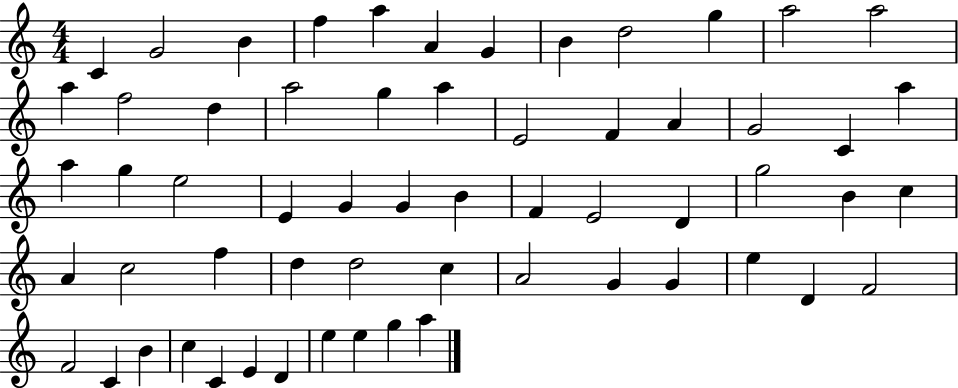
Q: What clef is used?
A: treble